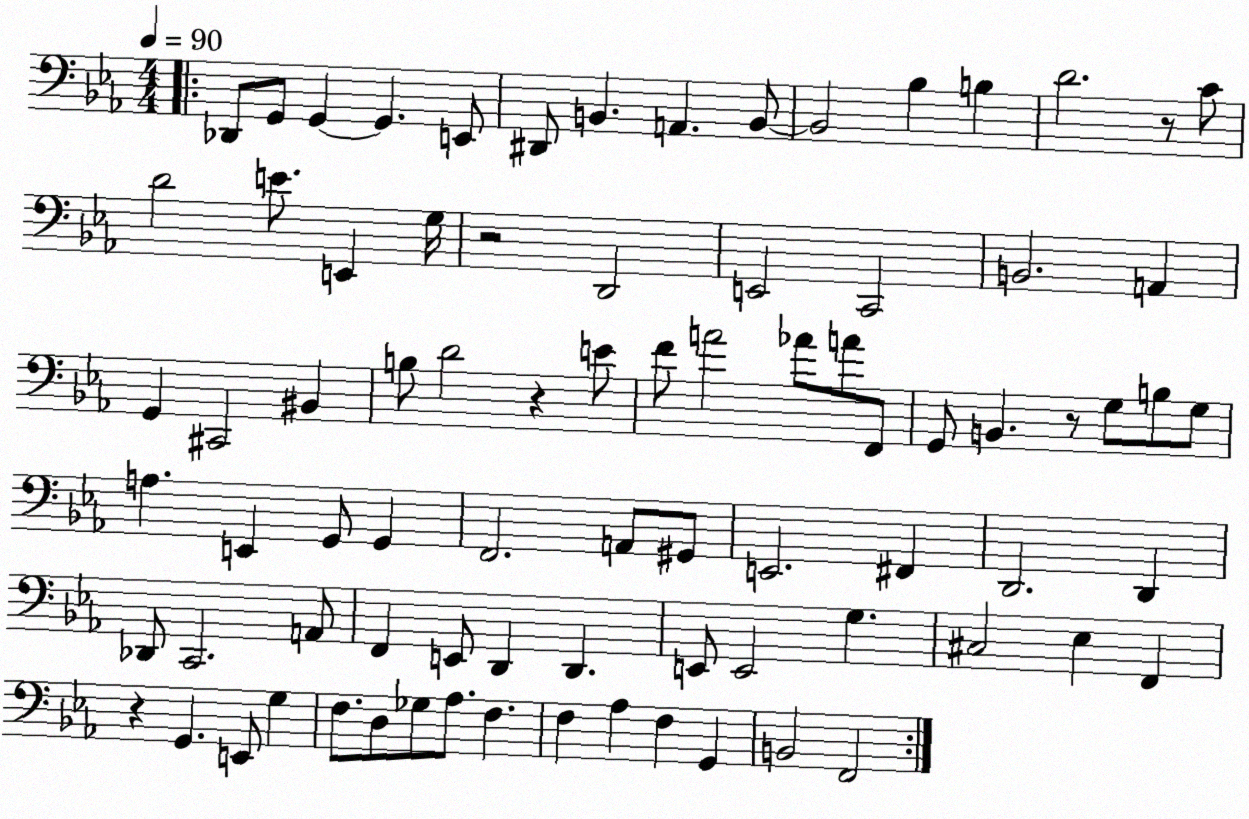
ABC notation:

X:1
T:
M:4/4
L:1/8
Q:1/4=90
K:Eb clef=bass
|: _D,, G,, G,,2- G,,3 =E,, | ^D,, =B,,3 =A,,3 =B,,- | =B,,4 _B,2 =B,2 | D6 z C |
D4 =E3/2 =E,,2 G,/2 | z4 D,,4 | =E,,4 C,,4 | =B,,6 =A,,2 |
G,,2 ^C,,4 ^B,,2 | =B, D4 z2 =E | F =A4 _A =A F,, | G,, =B,,3 z G, =B, G, |
=A,3 =E,,2 G,, G,,2 | F,,6 =A,, ^G,, | =E,,6 ^F,,2 | D,,6 D,,2 |
_D,, C,,6 =A,, | F,,2 =E,, D,,2 D,,3 | =E,, =E,,4 G,3 | ^C,4 E,2 F,,2 |
z2 G,,3 =E,, G,2 | F,3/2 D, _G, A,3/2 F,3 | F,2 A,2 F,2 G,,2 | =B,,4 F,,4 :|